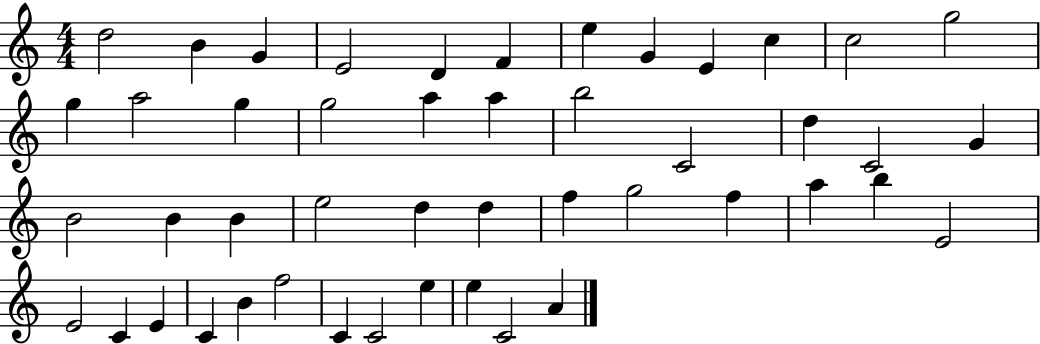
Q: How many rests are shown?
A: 0